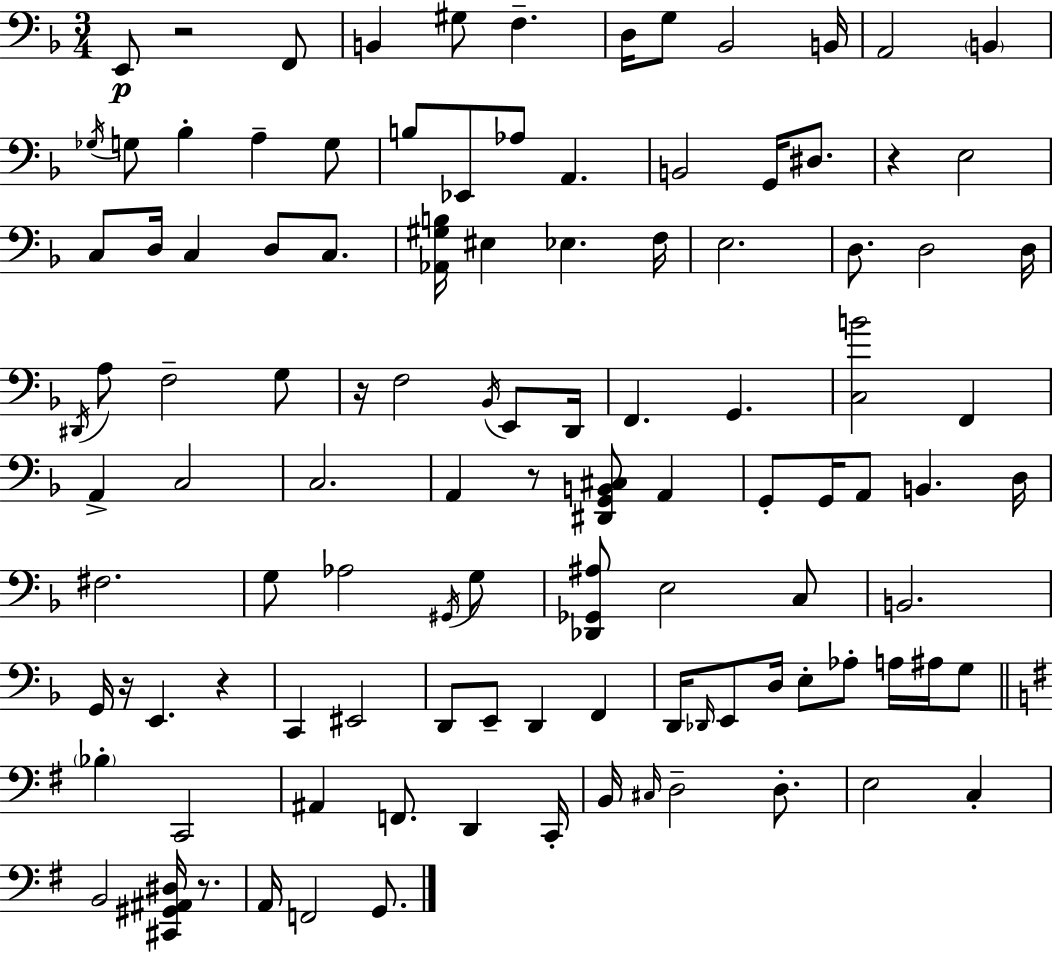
{
  \clef bass
  \numericTimeSignature
  \time 3/4
  \key f \major
  e,8\p r2 f,8 | b,4 gis8 f4.-- | d16 g8 bes,2 b,16 | a,2 \parenthesize b,4 | \break \acciaccatura { ges16 } g8 bes4-. a4-- g8 | b8 ees,8 aes8 a,4. | b,2 g,16 dis8. | r4 e2 | \break c8 d16 c4 d8 c8. | <aes, gis b>16 eis4 ees4. f16 | e2. | d8. d2 d16 | \break \acciaccatura { dis,16 } a8 f2-- g8 | r16 f2 \acciaccatura { bes,16 } e,8 d,16 | f,4. g,4. | <c b'>2 f,4 | \break a,4-> c2 | c2. | a,4 r8 <dis, g, b, cis>8 a,4 | g,8-. g,16 a,8 b,4. d16 | \break fis2. | g8 aes2 \acciaccatura { gis,16 } g8 | <des, ges, ais>8 e2 c8 | b,2. | \break g,16 r16 e,4. r4 | c,4 eis,2 | d,8 e,8-- d,4 f,4 | d,16 \grace { des,16 } e,8 d16 e8-. aes8-. a16 ais16 g8 | \break \bar "||" \break \key e \minor \parenthesize bes4-. c,2 | ais,4 f,8. d,4 c,16-. | b,16 \grace { cis16 } d2-- d8.-. | e2 c4-. | \break b,2 <cis, gis, ais, dis>16 r8. | a,16 f,2 g,8. | \bar "|."
}